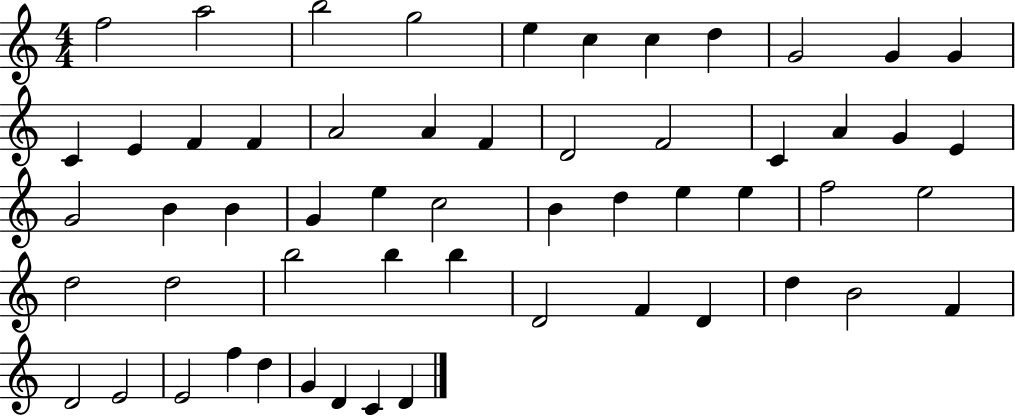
{
  \clef treble
  \numericTimeSignature
  \time 4/4
  \key c \major
  f''2 a''2 | b''2 g''2 | e''4 c''4 c''4 d''4 | g'2 g'4 g'4 | \break c'4 e'4 f'4 f'4 | a'2 a'4 f'4 | d'2 f'2 | c'4 a'4 g'4 e'4 | \break g'2 b'4 b'4 | g'4 e''4 c''2 | b'4 d''4 e''4 e''4 | f''2 e''2 | \break d''2 d''2 | b''2 b''4 b''4 | d'2 f'4 d'4 | d''4 b'2 f'4 | \break d'2 e'2 | e'2 f''4 d''4 | g'4 d'4 c'4 d'4 | \bar "|."
}